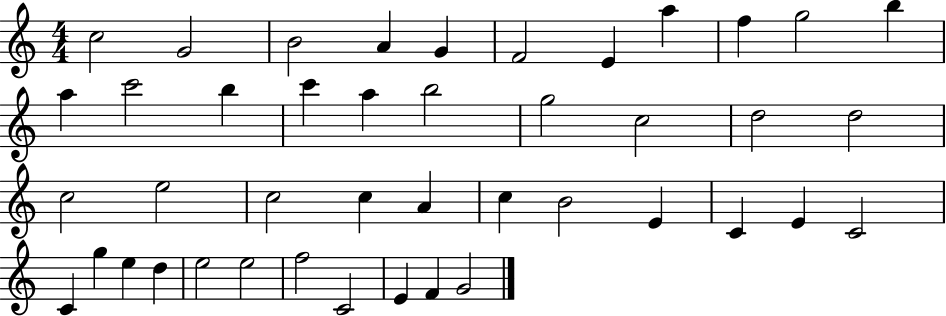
{
  \clef treble
  \numericTimeSignature
  \time 4/4
  \key c \major
  c''2 g'2 | b'2 a'4 g'4 | f'2 e'4 a''4 | f''4 g''2 b''4 | \break a''4 c'''2 b''4 | c'''4 a''4 b''2 | g''2 c''2 | d''2 d''2 | \break c''2 e''2 | c''2 c''4 a'4 | c''4 b'2 e'4 | c'4 e'4 c'2 | \break c'4 g''4 e''4 d''4 | e''2 e''2 | f''2 c'2 | e'4 f'4 g'2 | \break \bar "|."
}